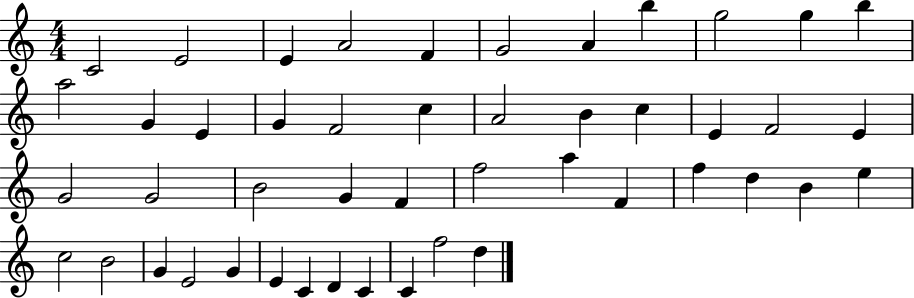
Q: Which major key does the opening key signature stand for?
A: C major